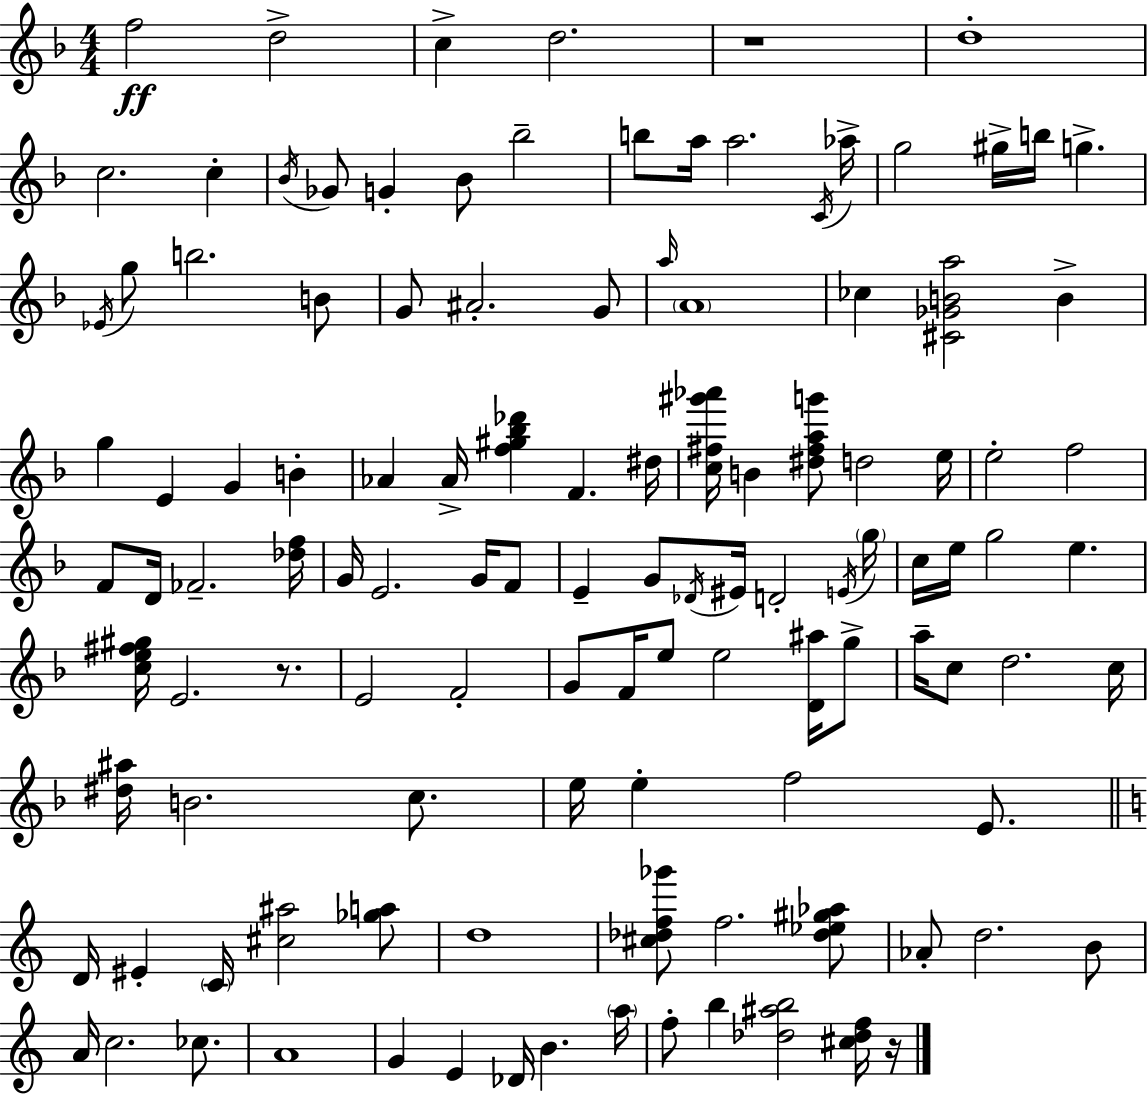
{
  \clef treble
  \numericTimeSignature
  \time 4/4
  \key d \minor
  f''2\ff d''2-> | c''4-> d''2. | r1 | d''1-. | \break c''2. c''4-. | \acciaccatura { bes'16 } ges'8 g'4-. bes'8 bes''2-- | b''8 a''16 a''2. \acciaccatura { c'16 } aes''16-> | g''2 gis''16-> b''16 g''4.-> | \break \acciaccatura { ees'16 } g''8 b''2. b'8 | g'8 ais'2.-. g'8 | \grace { a''16 } \parenthesize a'1 | ces''4 <cis' ges' b' a''>2 b'4-> | \break g''4 e'4 g'4 b'4-. | aes'4 aes'16-> <f'' gis'' bes'' des'''>4 f'4. dis''16 | <c'' fis'' gis''' aes'''>16 b'4 <dis'' fis'' a'' g'''>8 d''2 e''16 | e''2-. f''2 | \break f'8 d'16 fes'2.-- <des'' f''>16 | g'16 e'2. g'16 f'8 | e'4-- g'8 \acciaccatura { des'16 } eis'16 d'2-. \acciaccatura { e'16 } \parenthesize g''16 | c''16 e''16 g''2 e''4. | \break <c'' e'' fis'' gis''>16 e'2. r8. | e'2 f'2-. | g'8 f'16 e''8 e''2 <d' ais''>16 g''8-> | a''16-- c''8 d''2. c''16 | \break <dis'' ais''>16 b'2. c''8. | e''16 e''4-. f''2 e'8. | \bar "||" \break \key c \major d'16 eis'4-. \parenthesize c'16 <cis'' ais''>2 <ges'' a''>8 | d''1 | <cis'' des'' f'' ges'''>8 f''2. <des'' ees'' gis'' aes''>8 | aes'8-. d''2. b'8 | \break a'16 c''2. ces''8. | a'1 | g'4 e'4 des'16 b'4. \parenthesize a''16 | f''8-. b''4 <des'' ais'' b''>2 <cis'' des'' f''>16 r16 | \break \bar "|."
}